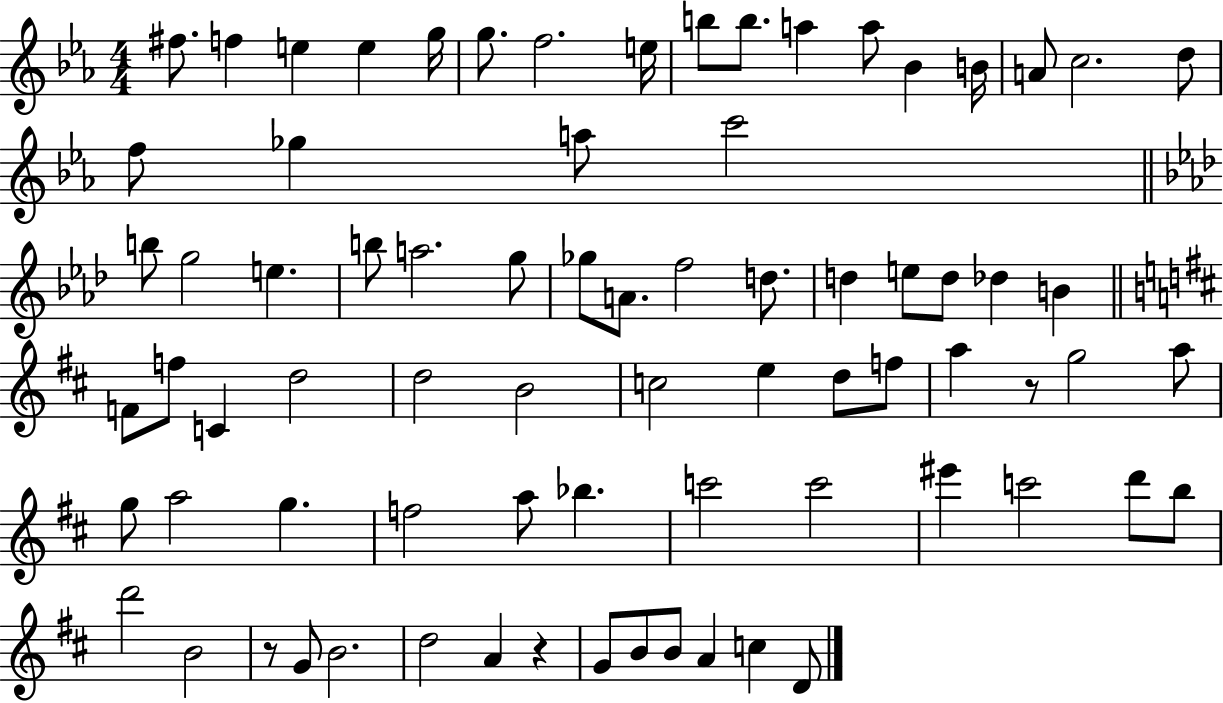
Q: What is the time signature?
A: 4/4